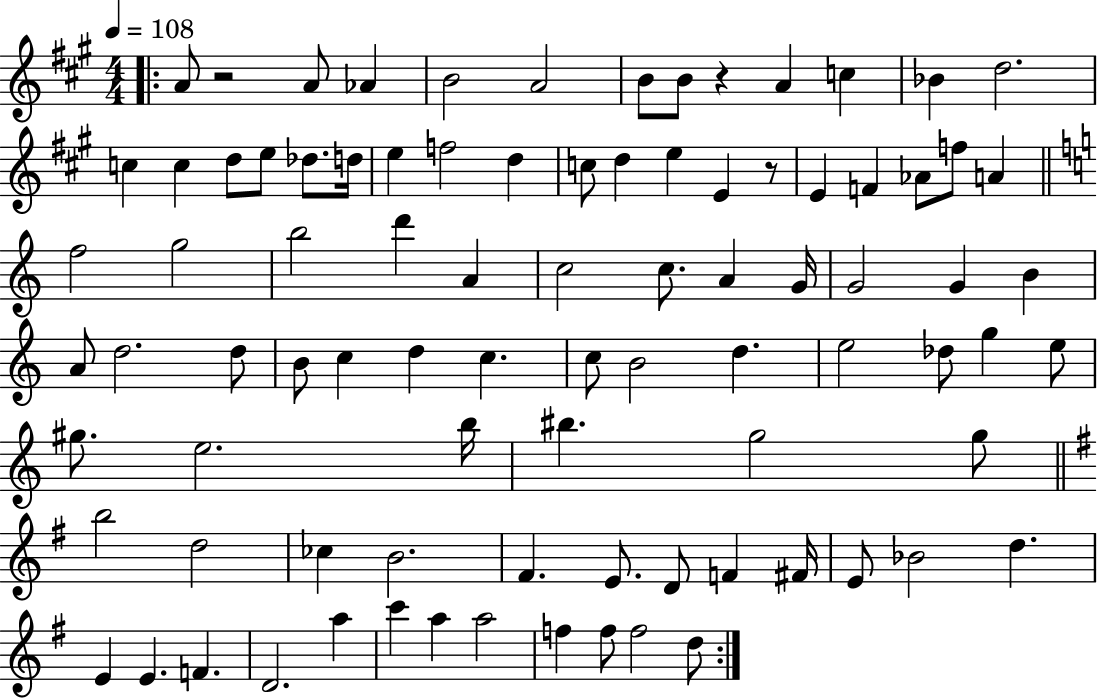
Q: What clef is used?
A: treble